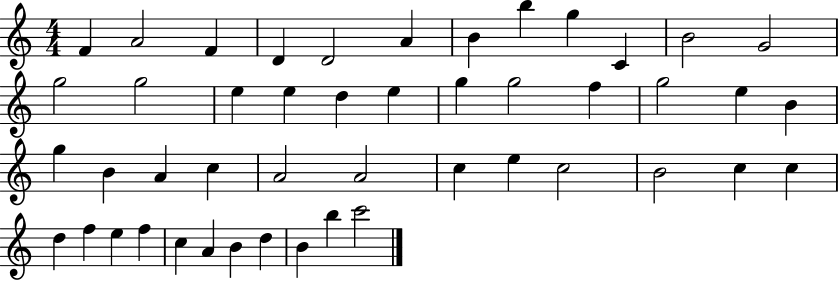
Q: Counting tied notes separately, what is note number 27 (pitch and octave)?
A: A4